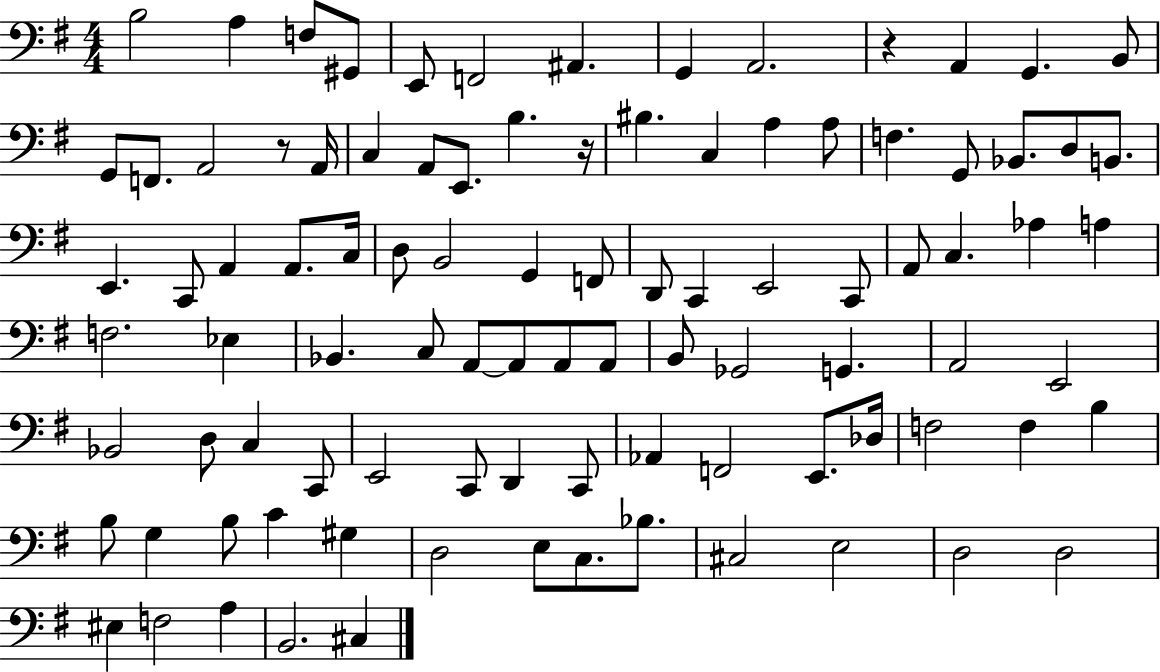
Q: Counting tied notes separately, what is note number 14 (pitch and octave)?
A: F2